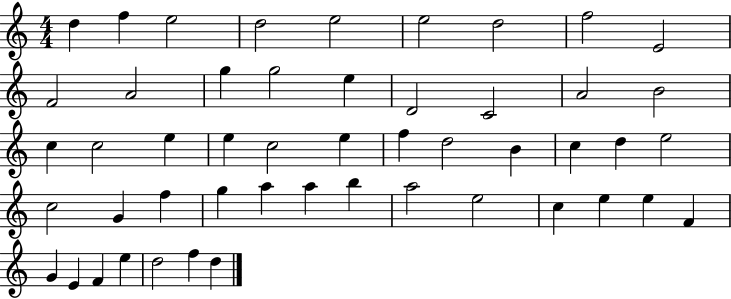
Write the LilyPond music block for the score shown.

{
  \clef treble
  \numericTimeSignature
  \time 4/4
  \key c \major
  d''4 f''4 e''2 | d''2 e''2 | e''2 d''2 | f''2 e'2 | \break f'2 a'2 | g''4 g''2 e''4 | d'2 c'2 | a'2 b'2 | \break c''4 c''2 e''4 | e''4 c''2 e''4 | f''4 d''2 b'4 | c''4 d''4 e''2 | \break c''2 g'4 f''4 | g''4 a''4 a''4 b''4 | a''2 e''2 | c''4 e''4 e''4 f'4 | \break g'4 e'4 f'4 e''4 | d''2 f''4 d''4 | \bar "|."
}